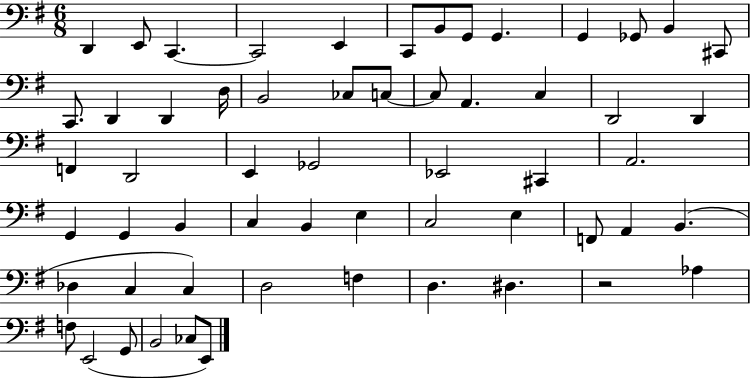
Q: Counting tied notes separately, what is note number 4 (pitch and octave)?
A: C2